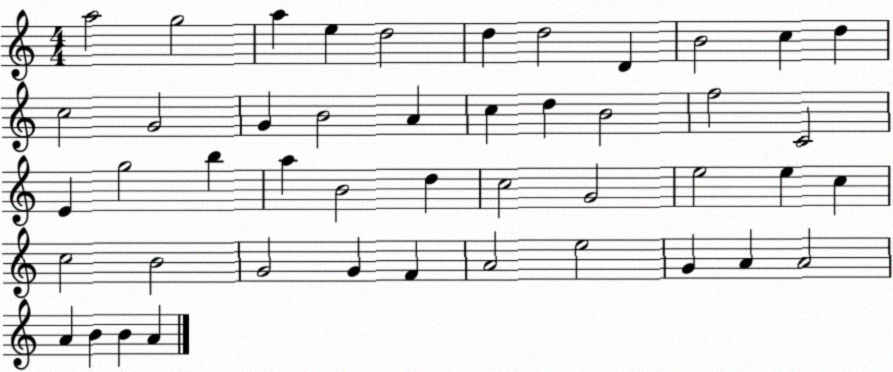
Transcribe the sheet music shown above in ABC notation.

X:1
T:
M:4/4
L:1/8
K:C
a4 g4 | a2 e2 d4 | d2 d4 D2 | B4 c2 d2 |
c4 G4 | G2 B4 A2 | c2 d2 B4 | f4 C4 |
E2 g4 b2 | a2 B4 d2 | c4 G4 | e4 e2 c2 |
c4 B4 | G4 G2 F2 | A4 e4 | G2 A2 A4 |
A2 B2 B2 A2 |]